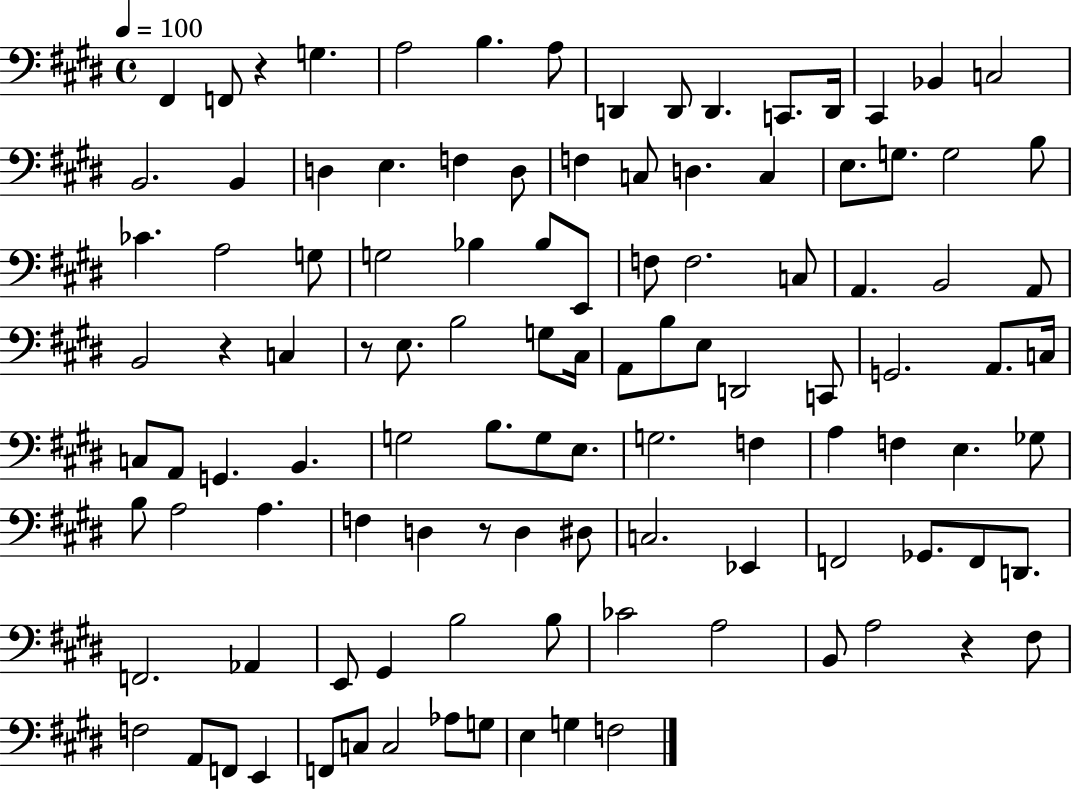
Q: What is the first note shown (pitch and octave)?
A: F#2